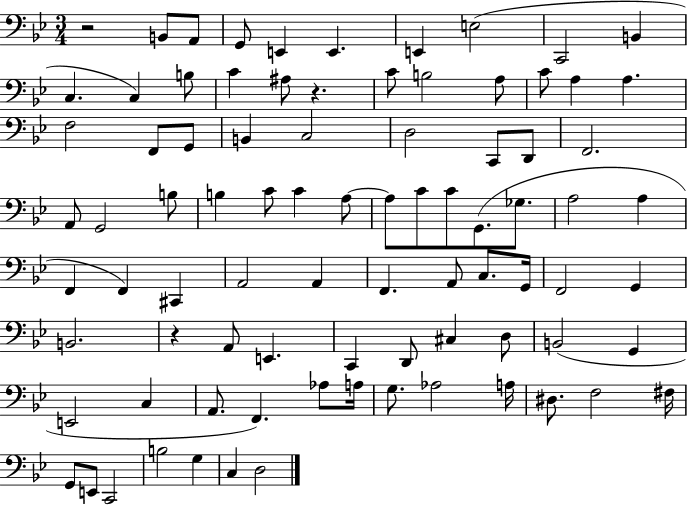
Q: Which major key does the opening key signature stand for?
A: Bb major